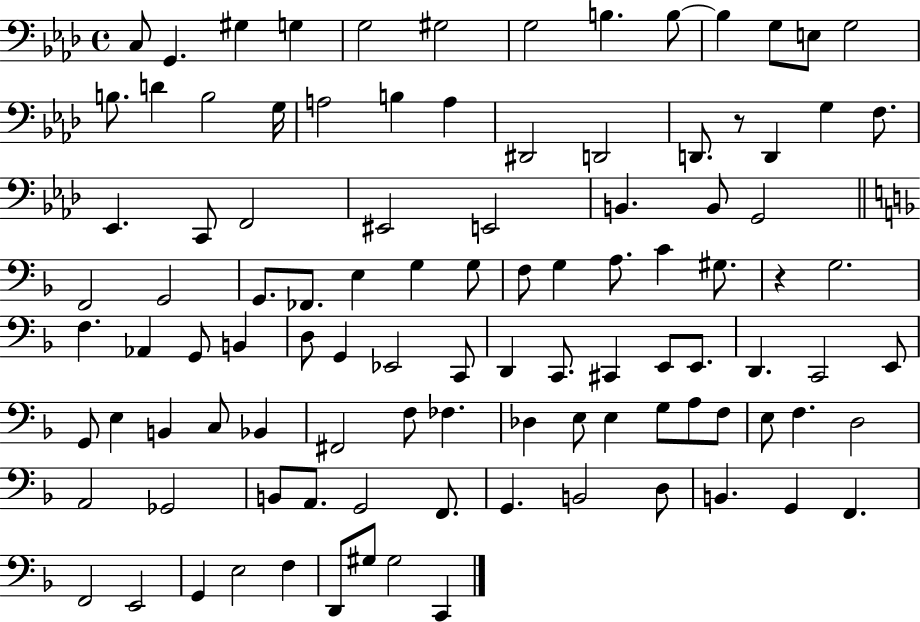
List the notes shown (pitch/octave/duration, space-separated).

C3/e G2/q. G#3/q G3/q G3/h G#3/h G3/h B3/q. B3/e B3/q G3/e E3/e G3/h B3/e. D4/q B3/h G3/s A3/h B3/q A3/q D#2/h D2/h D2/e. R/e D2/q G3/q F3/e. Eb2/q. C2/e F2/h E#2/h E2/h B2/q. B2/e G2/h F2/h G2/h G2/e. Fb2/e. E3/q G3/q G3/e F3/e G3/q A3/e. C4/q G#3/e. R/q G3/h. F3/q. Ab2/q G2/e B2/q D3/e G2/q Eb2/h C2/e D2/q C2/e. C#2/q E2/e E2/e. D2/q. C2/h E2/e G2/e E3/q B2/q C3/e Bb2/q F#2/h F3/e Fb3/q. Db3/q E3/e E3/q G3/e A3/e F3/e E3/e F3/q. D3/h A2/h Gb2/h B2/e A2/e. G2/h F2/e. G2/q. B2/h D3/e B2/q. G2/q F2/q. F2/h E2/h G2/q E3/h F3/q D2/e G#3/e G#3/h C2/q